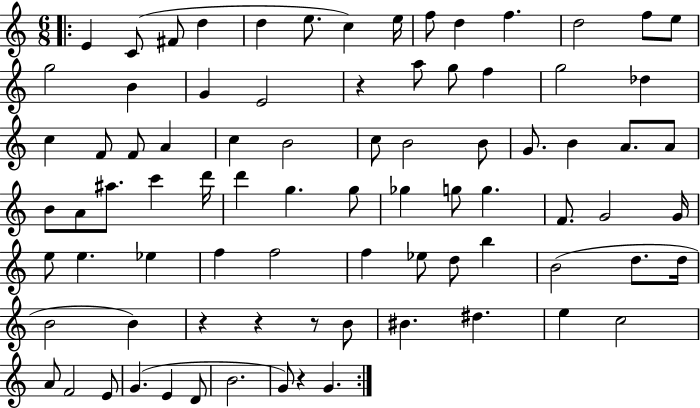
E4/q C4/e F#4/e D5/q D5/q E5/e. C5/q E5/s F5/e D5/q F5/q. D5/h F5/e E5/e G5/h B4/q G4/q E4/h R/q A5/e G5/e F5/q G5/h Db5/q C5/q F4/e F4/e A4/q C5/q B4/h C5/e B4/h B4/e G4/e. B4/q A4/e. A4/e B4/e A4/e A#5/e. C6/q D6/s D6/q G5/q. G5/e Gb5/q G5/e G5/q. F4/e. G4/h G4/s E5/e E5/q. Eb5/q F5/q F5/h F5/q Eb5/e D5/e B5/q B4/h D5/e. D5/s B4/h B4/q R/q R/q R/e B4/e B#4/q. D#5/q. E5/q C5/h A4/e F4/h E4/e G4/q. E4/q D4/e B4/h. G4/e R/q G4/q.